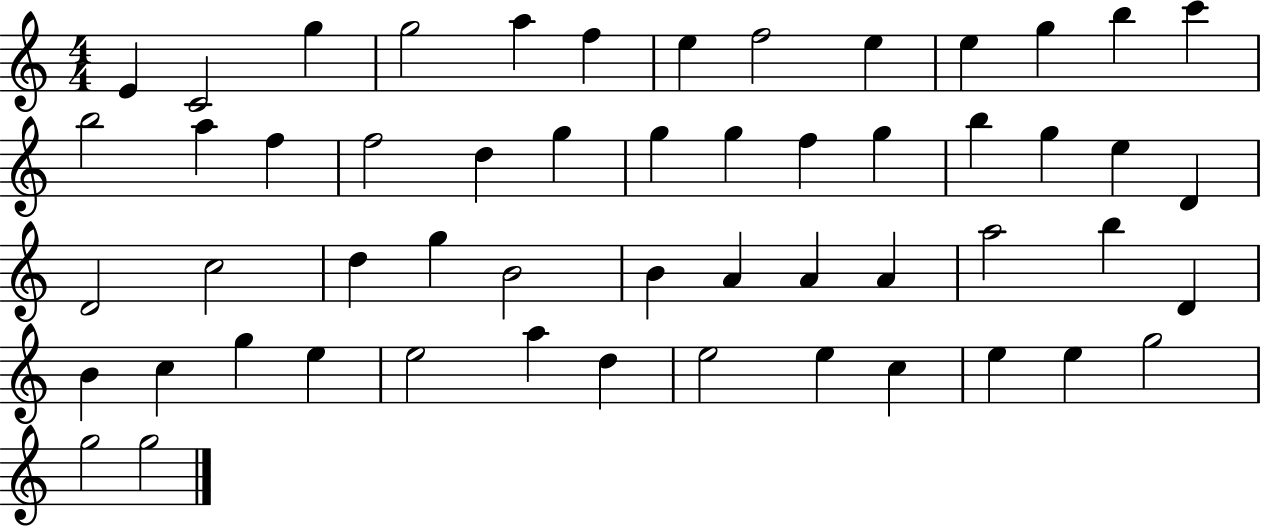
E4/q C4/h G5/q G5/h A5/q F5/q E5/q F5/h E5/q E5/q G5/q B5/q C6/q B5/h A5/q F5/q F5/h D5/q G5/q G5/q G5/q F5/q G5/q B5/q G5/q E5/q D4/q D4/h C5/h D5/q G5/q B4/h B4/q A4/q A4/q A4/q A5/h B5/q D4/q B4/q C5/q G5/q E5/q E5/h A5/q D5/q E5/h E5/q C5/q E5/q E5/q G5/h G5/h G5/h